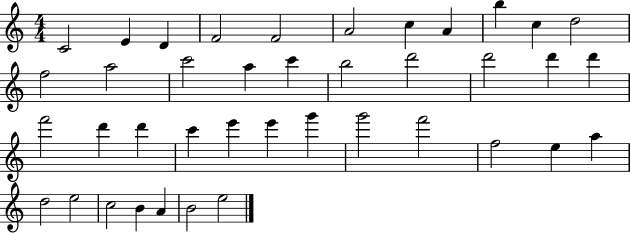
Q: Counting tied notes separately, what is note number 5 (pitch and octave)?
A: F4